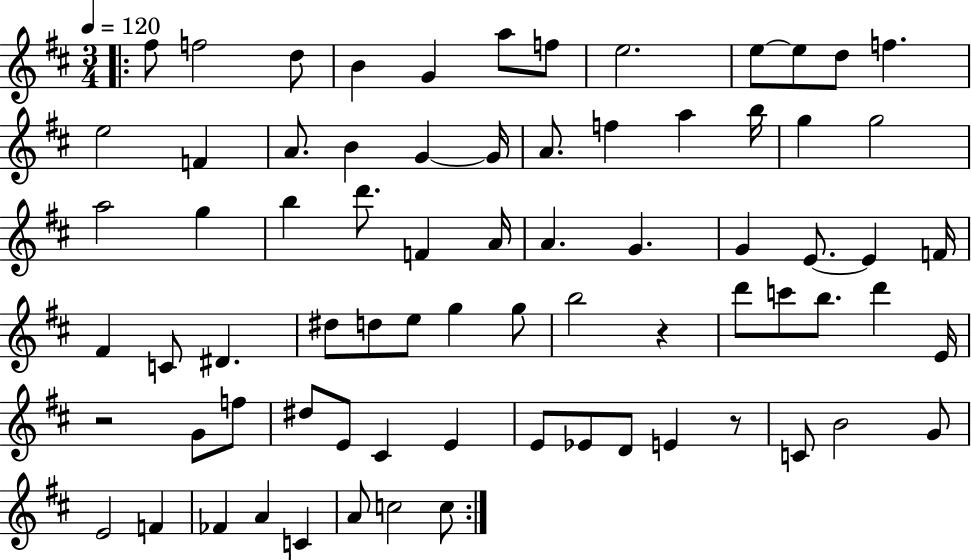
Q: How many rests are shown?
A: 3